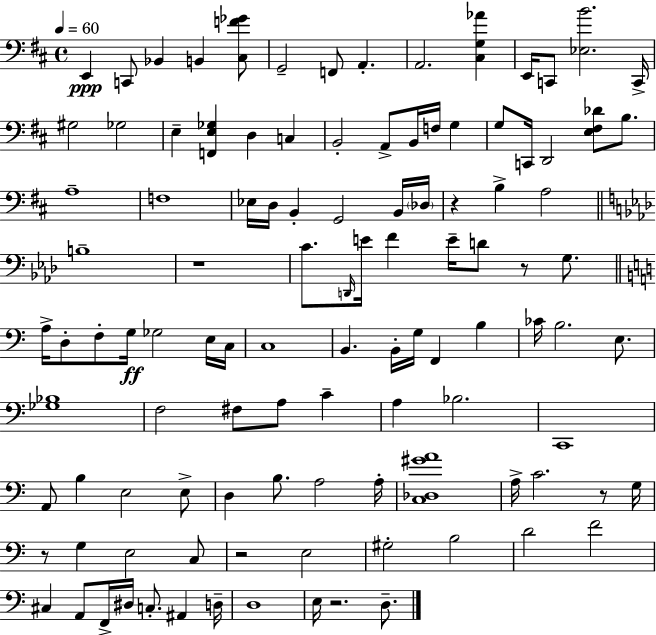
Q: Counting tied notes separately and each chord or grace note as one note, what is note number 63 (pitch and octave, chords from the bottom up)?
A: B3